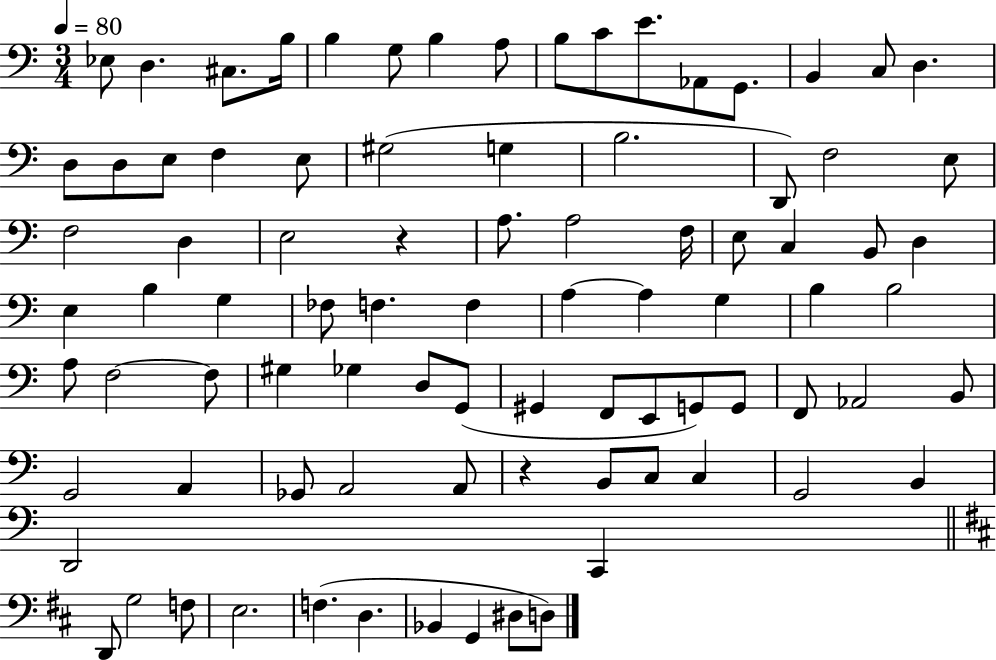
Eb3/e D3/q. C#3/e. B3/s B3/q G3/e B3/q A3/e B3/e C4/e E4/e. Ab2/e G2/e. B2/q C3/e D3/q. D3/e D3/e E3/e F3/q E3/e G#3/h G3/q B3/h. D2/e F3/h E3/e F3/h D3/q E3/h R/q A3/e. A3/h F3/s E3/e C3/q B2/e D3/q E3/q B3/q G3/q Fb3/e F3/q. F3/q A3/q A3/q G3/q B3/q B3/h A3/e F3/h F3/e G#3/q Gb3/q D3/e G2/e G#2/q F2/e E2/e G2/e G2/e F2/e Ab2/h B2/e G2/h A2/q Gb2/e A2/h A2/e R/q B2/e C3/e C3/q G2/h B2/q D2/h C2/q D2/e G3/h F3/e E3/h. F3/q. D3/q. Bb2/q G2/q D#3/e D3/e